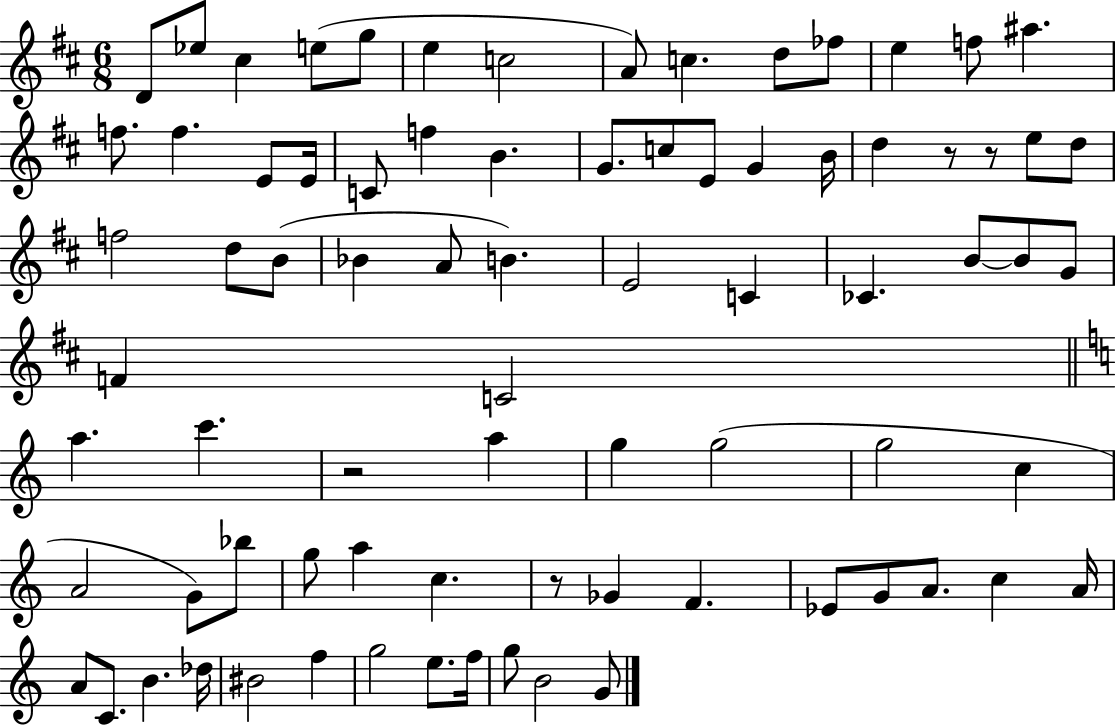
{
  \clef treble
  \numericTimeSignature
  \time 6/8
  \key d \major
  d'8 ees''8 cis''4 e''8( g''8 | e''4 c''2 | a'8) c''4. d''8 fes''8 | e''4 f''8 ais''4. | \break f''8. f''4. e'8 e'16 | c'8 f''4 b'4. | g'8. c''8 e'8 g'4 b'16 | d''4 r8 r8 e''8 d''8 | \break f''2 d''8 b'8( | bes'4 a'8 b'4.) | e'2 c'4 | ces'4. b'8~ b'8 g'8 | \break f'4 c'2 | \bar "||" \break \key c \major a''4. c'''4. | r2 a''4 | g''4 g''2( | g''2 c''4 | \break a'2 g'8) bes''8 | g''8 a''4 c''4. | r8 ges'4 f'4. | ees'8 g'8 a'8. c''4 a'16 | \break a'8 c'8. b'4. des''16 | bis'2 f''4 | g''2 e''8. f''16 | g''8 b'2 g'8 | \break \bar "|."
}